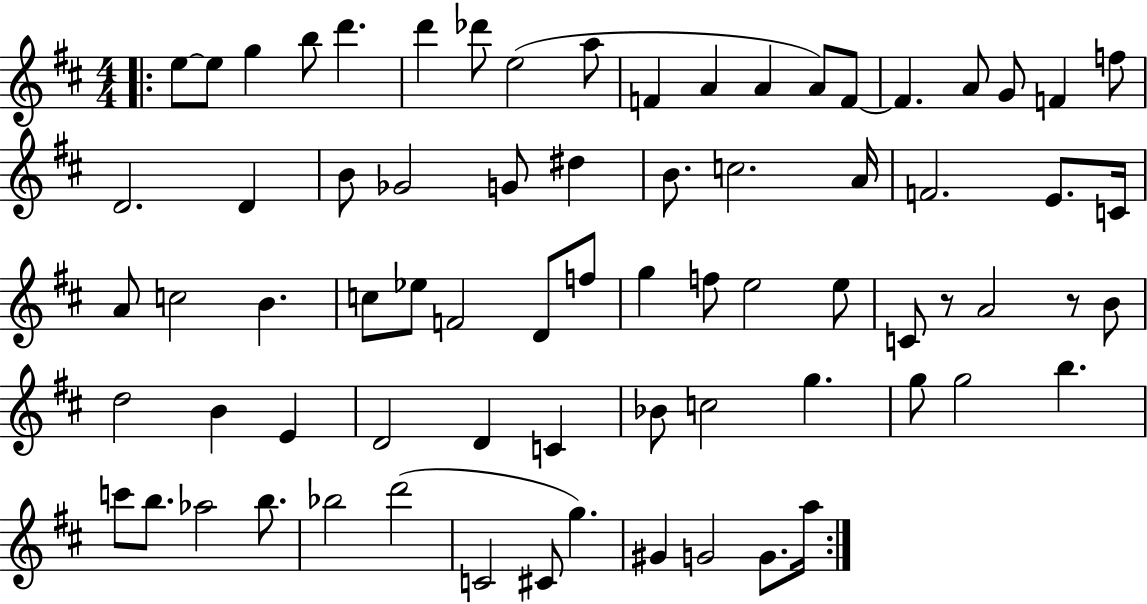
X:1
T:
M:4/4
L:1/8
K:D
|: e- e g2 b d'3 | d'2 _d' (e4 a | =F2 A2 A2 A) =F- | =F3 A G =F2 =f |
D6 D2 | B _G4 =G ^d2 | B3/2 =c6 A/2 | =F6 E3/2 =C/2 |
A =c4 B3 | =c _e =F4 D =f | g2 =f e4 e | =C z A4 z B |
d4 B2 E2 | D4 D2 =C2 | _B =c4 g3 | g g4 b3 |
=c' b3/2 _a4 b3/2 | _b4 (d'4 | =C4 ^C g3) | ^G2 =G4 =G3/2 a/2 :|